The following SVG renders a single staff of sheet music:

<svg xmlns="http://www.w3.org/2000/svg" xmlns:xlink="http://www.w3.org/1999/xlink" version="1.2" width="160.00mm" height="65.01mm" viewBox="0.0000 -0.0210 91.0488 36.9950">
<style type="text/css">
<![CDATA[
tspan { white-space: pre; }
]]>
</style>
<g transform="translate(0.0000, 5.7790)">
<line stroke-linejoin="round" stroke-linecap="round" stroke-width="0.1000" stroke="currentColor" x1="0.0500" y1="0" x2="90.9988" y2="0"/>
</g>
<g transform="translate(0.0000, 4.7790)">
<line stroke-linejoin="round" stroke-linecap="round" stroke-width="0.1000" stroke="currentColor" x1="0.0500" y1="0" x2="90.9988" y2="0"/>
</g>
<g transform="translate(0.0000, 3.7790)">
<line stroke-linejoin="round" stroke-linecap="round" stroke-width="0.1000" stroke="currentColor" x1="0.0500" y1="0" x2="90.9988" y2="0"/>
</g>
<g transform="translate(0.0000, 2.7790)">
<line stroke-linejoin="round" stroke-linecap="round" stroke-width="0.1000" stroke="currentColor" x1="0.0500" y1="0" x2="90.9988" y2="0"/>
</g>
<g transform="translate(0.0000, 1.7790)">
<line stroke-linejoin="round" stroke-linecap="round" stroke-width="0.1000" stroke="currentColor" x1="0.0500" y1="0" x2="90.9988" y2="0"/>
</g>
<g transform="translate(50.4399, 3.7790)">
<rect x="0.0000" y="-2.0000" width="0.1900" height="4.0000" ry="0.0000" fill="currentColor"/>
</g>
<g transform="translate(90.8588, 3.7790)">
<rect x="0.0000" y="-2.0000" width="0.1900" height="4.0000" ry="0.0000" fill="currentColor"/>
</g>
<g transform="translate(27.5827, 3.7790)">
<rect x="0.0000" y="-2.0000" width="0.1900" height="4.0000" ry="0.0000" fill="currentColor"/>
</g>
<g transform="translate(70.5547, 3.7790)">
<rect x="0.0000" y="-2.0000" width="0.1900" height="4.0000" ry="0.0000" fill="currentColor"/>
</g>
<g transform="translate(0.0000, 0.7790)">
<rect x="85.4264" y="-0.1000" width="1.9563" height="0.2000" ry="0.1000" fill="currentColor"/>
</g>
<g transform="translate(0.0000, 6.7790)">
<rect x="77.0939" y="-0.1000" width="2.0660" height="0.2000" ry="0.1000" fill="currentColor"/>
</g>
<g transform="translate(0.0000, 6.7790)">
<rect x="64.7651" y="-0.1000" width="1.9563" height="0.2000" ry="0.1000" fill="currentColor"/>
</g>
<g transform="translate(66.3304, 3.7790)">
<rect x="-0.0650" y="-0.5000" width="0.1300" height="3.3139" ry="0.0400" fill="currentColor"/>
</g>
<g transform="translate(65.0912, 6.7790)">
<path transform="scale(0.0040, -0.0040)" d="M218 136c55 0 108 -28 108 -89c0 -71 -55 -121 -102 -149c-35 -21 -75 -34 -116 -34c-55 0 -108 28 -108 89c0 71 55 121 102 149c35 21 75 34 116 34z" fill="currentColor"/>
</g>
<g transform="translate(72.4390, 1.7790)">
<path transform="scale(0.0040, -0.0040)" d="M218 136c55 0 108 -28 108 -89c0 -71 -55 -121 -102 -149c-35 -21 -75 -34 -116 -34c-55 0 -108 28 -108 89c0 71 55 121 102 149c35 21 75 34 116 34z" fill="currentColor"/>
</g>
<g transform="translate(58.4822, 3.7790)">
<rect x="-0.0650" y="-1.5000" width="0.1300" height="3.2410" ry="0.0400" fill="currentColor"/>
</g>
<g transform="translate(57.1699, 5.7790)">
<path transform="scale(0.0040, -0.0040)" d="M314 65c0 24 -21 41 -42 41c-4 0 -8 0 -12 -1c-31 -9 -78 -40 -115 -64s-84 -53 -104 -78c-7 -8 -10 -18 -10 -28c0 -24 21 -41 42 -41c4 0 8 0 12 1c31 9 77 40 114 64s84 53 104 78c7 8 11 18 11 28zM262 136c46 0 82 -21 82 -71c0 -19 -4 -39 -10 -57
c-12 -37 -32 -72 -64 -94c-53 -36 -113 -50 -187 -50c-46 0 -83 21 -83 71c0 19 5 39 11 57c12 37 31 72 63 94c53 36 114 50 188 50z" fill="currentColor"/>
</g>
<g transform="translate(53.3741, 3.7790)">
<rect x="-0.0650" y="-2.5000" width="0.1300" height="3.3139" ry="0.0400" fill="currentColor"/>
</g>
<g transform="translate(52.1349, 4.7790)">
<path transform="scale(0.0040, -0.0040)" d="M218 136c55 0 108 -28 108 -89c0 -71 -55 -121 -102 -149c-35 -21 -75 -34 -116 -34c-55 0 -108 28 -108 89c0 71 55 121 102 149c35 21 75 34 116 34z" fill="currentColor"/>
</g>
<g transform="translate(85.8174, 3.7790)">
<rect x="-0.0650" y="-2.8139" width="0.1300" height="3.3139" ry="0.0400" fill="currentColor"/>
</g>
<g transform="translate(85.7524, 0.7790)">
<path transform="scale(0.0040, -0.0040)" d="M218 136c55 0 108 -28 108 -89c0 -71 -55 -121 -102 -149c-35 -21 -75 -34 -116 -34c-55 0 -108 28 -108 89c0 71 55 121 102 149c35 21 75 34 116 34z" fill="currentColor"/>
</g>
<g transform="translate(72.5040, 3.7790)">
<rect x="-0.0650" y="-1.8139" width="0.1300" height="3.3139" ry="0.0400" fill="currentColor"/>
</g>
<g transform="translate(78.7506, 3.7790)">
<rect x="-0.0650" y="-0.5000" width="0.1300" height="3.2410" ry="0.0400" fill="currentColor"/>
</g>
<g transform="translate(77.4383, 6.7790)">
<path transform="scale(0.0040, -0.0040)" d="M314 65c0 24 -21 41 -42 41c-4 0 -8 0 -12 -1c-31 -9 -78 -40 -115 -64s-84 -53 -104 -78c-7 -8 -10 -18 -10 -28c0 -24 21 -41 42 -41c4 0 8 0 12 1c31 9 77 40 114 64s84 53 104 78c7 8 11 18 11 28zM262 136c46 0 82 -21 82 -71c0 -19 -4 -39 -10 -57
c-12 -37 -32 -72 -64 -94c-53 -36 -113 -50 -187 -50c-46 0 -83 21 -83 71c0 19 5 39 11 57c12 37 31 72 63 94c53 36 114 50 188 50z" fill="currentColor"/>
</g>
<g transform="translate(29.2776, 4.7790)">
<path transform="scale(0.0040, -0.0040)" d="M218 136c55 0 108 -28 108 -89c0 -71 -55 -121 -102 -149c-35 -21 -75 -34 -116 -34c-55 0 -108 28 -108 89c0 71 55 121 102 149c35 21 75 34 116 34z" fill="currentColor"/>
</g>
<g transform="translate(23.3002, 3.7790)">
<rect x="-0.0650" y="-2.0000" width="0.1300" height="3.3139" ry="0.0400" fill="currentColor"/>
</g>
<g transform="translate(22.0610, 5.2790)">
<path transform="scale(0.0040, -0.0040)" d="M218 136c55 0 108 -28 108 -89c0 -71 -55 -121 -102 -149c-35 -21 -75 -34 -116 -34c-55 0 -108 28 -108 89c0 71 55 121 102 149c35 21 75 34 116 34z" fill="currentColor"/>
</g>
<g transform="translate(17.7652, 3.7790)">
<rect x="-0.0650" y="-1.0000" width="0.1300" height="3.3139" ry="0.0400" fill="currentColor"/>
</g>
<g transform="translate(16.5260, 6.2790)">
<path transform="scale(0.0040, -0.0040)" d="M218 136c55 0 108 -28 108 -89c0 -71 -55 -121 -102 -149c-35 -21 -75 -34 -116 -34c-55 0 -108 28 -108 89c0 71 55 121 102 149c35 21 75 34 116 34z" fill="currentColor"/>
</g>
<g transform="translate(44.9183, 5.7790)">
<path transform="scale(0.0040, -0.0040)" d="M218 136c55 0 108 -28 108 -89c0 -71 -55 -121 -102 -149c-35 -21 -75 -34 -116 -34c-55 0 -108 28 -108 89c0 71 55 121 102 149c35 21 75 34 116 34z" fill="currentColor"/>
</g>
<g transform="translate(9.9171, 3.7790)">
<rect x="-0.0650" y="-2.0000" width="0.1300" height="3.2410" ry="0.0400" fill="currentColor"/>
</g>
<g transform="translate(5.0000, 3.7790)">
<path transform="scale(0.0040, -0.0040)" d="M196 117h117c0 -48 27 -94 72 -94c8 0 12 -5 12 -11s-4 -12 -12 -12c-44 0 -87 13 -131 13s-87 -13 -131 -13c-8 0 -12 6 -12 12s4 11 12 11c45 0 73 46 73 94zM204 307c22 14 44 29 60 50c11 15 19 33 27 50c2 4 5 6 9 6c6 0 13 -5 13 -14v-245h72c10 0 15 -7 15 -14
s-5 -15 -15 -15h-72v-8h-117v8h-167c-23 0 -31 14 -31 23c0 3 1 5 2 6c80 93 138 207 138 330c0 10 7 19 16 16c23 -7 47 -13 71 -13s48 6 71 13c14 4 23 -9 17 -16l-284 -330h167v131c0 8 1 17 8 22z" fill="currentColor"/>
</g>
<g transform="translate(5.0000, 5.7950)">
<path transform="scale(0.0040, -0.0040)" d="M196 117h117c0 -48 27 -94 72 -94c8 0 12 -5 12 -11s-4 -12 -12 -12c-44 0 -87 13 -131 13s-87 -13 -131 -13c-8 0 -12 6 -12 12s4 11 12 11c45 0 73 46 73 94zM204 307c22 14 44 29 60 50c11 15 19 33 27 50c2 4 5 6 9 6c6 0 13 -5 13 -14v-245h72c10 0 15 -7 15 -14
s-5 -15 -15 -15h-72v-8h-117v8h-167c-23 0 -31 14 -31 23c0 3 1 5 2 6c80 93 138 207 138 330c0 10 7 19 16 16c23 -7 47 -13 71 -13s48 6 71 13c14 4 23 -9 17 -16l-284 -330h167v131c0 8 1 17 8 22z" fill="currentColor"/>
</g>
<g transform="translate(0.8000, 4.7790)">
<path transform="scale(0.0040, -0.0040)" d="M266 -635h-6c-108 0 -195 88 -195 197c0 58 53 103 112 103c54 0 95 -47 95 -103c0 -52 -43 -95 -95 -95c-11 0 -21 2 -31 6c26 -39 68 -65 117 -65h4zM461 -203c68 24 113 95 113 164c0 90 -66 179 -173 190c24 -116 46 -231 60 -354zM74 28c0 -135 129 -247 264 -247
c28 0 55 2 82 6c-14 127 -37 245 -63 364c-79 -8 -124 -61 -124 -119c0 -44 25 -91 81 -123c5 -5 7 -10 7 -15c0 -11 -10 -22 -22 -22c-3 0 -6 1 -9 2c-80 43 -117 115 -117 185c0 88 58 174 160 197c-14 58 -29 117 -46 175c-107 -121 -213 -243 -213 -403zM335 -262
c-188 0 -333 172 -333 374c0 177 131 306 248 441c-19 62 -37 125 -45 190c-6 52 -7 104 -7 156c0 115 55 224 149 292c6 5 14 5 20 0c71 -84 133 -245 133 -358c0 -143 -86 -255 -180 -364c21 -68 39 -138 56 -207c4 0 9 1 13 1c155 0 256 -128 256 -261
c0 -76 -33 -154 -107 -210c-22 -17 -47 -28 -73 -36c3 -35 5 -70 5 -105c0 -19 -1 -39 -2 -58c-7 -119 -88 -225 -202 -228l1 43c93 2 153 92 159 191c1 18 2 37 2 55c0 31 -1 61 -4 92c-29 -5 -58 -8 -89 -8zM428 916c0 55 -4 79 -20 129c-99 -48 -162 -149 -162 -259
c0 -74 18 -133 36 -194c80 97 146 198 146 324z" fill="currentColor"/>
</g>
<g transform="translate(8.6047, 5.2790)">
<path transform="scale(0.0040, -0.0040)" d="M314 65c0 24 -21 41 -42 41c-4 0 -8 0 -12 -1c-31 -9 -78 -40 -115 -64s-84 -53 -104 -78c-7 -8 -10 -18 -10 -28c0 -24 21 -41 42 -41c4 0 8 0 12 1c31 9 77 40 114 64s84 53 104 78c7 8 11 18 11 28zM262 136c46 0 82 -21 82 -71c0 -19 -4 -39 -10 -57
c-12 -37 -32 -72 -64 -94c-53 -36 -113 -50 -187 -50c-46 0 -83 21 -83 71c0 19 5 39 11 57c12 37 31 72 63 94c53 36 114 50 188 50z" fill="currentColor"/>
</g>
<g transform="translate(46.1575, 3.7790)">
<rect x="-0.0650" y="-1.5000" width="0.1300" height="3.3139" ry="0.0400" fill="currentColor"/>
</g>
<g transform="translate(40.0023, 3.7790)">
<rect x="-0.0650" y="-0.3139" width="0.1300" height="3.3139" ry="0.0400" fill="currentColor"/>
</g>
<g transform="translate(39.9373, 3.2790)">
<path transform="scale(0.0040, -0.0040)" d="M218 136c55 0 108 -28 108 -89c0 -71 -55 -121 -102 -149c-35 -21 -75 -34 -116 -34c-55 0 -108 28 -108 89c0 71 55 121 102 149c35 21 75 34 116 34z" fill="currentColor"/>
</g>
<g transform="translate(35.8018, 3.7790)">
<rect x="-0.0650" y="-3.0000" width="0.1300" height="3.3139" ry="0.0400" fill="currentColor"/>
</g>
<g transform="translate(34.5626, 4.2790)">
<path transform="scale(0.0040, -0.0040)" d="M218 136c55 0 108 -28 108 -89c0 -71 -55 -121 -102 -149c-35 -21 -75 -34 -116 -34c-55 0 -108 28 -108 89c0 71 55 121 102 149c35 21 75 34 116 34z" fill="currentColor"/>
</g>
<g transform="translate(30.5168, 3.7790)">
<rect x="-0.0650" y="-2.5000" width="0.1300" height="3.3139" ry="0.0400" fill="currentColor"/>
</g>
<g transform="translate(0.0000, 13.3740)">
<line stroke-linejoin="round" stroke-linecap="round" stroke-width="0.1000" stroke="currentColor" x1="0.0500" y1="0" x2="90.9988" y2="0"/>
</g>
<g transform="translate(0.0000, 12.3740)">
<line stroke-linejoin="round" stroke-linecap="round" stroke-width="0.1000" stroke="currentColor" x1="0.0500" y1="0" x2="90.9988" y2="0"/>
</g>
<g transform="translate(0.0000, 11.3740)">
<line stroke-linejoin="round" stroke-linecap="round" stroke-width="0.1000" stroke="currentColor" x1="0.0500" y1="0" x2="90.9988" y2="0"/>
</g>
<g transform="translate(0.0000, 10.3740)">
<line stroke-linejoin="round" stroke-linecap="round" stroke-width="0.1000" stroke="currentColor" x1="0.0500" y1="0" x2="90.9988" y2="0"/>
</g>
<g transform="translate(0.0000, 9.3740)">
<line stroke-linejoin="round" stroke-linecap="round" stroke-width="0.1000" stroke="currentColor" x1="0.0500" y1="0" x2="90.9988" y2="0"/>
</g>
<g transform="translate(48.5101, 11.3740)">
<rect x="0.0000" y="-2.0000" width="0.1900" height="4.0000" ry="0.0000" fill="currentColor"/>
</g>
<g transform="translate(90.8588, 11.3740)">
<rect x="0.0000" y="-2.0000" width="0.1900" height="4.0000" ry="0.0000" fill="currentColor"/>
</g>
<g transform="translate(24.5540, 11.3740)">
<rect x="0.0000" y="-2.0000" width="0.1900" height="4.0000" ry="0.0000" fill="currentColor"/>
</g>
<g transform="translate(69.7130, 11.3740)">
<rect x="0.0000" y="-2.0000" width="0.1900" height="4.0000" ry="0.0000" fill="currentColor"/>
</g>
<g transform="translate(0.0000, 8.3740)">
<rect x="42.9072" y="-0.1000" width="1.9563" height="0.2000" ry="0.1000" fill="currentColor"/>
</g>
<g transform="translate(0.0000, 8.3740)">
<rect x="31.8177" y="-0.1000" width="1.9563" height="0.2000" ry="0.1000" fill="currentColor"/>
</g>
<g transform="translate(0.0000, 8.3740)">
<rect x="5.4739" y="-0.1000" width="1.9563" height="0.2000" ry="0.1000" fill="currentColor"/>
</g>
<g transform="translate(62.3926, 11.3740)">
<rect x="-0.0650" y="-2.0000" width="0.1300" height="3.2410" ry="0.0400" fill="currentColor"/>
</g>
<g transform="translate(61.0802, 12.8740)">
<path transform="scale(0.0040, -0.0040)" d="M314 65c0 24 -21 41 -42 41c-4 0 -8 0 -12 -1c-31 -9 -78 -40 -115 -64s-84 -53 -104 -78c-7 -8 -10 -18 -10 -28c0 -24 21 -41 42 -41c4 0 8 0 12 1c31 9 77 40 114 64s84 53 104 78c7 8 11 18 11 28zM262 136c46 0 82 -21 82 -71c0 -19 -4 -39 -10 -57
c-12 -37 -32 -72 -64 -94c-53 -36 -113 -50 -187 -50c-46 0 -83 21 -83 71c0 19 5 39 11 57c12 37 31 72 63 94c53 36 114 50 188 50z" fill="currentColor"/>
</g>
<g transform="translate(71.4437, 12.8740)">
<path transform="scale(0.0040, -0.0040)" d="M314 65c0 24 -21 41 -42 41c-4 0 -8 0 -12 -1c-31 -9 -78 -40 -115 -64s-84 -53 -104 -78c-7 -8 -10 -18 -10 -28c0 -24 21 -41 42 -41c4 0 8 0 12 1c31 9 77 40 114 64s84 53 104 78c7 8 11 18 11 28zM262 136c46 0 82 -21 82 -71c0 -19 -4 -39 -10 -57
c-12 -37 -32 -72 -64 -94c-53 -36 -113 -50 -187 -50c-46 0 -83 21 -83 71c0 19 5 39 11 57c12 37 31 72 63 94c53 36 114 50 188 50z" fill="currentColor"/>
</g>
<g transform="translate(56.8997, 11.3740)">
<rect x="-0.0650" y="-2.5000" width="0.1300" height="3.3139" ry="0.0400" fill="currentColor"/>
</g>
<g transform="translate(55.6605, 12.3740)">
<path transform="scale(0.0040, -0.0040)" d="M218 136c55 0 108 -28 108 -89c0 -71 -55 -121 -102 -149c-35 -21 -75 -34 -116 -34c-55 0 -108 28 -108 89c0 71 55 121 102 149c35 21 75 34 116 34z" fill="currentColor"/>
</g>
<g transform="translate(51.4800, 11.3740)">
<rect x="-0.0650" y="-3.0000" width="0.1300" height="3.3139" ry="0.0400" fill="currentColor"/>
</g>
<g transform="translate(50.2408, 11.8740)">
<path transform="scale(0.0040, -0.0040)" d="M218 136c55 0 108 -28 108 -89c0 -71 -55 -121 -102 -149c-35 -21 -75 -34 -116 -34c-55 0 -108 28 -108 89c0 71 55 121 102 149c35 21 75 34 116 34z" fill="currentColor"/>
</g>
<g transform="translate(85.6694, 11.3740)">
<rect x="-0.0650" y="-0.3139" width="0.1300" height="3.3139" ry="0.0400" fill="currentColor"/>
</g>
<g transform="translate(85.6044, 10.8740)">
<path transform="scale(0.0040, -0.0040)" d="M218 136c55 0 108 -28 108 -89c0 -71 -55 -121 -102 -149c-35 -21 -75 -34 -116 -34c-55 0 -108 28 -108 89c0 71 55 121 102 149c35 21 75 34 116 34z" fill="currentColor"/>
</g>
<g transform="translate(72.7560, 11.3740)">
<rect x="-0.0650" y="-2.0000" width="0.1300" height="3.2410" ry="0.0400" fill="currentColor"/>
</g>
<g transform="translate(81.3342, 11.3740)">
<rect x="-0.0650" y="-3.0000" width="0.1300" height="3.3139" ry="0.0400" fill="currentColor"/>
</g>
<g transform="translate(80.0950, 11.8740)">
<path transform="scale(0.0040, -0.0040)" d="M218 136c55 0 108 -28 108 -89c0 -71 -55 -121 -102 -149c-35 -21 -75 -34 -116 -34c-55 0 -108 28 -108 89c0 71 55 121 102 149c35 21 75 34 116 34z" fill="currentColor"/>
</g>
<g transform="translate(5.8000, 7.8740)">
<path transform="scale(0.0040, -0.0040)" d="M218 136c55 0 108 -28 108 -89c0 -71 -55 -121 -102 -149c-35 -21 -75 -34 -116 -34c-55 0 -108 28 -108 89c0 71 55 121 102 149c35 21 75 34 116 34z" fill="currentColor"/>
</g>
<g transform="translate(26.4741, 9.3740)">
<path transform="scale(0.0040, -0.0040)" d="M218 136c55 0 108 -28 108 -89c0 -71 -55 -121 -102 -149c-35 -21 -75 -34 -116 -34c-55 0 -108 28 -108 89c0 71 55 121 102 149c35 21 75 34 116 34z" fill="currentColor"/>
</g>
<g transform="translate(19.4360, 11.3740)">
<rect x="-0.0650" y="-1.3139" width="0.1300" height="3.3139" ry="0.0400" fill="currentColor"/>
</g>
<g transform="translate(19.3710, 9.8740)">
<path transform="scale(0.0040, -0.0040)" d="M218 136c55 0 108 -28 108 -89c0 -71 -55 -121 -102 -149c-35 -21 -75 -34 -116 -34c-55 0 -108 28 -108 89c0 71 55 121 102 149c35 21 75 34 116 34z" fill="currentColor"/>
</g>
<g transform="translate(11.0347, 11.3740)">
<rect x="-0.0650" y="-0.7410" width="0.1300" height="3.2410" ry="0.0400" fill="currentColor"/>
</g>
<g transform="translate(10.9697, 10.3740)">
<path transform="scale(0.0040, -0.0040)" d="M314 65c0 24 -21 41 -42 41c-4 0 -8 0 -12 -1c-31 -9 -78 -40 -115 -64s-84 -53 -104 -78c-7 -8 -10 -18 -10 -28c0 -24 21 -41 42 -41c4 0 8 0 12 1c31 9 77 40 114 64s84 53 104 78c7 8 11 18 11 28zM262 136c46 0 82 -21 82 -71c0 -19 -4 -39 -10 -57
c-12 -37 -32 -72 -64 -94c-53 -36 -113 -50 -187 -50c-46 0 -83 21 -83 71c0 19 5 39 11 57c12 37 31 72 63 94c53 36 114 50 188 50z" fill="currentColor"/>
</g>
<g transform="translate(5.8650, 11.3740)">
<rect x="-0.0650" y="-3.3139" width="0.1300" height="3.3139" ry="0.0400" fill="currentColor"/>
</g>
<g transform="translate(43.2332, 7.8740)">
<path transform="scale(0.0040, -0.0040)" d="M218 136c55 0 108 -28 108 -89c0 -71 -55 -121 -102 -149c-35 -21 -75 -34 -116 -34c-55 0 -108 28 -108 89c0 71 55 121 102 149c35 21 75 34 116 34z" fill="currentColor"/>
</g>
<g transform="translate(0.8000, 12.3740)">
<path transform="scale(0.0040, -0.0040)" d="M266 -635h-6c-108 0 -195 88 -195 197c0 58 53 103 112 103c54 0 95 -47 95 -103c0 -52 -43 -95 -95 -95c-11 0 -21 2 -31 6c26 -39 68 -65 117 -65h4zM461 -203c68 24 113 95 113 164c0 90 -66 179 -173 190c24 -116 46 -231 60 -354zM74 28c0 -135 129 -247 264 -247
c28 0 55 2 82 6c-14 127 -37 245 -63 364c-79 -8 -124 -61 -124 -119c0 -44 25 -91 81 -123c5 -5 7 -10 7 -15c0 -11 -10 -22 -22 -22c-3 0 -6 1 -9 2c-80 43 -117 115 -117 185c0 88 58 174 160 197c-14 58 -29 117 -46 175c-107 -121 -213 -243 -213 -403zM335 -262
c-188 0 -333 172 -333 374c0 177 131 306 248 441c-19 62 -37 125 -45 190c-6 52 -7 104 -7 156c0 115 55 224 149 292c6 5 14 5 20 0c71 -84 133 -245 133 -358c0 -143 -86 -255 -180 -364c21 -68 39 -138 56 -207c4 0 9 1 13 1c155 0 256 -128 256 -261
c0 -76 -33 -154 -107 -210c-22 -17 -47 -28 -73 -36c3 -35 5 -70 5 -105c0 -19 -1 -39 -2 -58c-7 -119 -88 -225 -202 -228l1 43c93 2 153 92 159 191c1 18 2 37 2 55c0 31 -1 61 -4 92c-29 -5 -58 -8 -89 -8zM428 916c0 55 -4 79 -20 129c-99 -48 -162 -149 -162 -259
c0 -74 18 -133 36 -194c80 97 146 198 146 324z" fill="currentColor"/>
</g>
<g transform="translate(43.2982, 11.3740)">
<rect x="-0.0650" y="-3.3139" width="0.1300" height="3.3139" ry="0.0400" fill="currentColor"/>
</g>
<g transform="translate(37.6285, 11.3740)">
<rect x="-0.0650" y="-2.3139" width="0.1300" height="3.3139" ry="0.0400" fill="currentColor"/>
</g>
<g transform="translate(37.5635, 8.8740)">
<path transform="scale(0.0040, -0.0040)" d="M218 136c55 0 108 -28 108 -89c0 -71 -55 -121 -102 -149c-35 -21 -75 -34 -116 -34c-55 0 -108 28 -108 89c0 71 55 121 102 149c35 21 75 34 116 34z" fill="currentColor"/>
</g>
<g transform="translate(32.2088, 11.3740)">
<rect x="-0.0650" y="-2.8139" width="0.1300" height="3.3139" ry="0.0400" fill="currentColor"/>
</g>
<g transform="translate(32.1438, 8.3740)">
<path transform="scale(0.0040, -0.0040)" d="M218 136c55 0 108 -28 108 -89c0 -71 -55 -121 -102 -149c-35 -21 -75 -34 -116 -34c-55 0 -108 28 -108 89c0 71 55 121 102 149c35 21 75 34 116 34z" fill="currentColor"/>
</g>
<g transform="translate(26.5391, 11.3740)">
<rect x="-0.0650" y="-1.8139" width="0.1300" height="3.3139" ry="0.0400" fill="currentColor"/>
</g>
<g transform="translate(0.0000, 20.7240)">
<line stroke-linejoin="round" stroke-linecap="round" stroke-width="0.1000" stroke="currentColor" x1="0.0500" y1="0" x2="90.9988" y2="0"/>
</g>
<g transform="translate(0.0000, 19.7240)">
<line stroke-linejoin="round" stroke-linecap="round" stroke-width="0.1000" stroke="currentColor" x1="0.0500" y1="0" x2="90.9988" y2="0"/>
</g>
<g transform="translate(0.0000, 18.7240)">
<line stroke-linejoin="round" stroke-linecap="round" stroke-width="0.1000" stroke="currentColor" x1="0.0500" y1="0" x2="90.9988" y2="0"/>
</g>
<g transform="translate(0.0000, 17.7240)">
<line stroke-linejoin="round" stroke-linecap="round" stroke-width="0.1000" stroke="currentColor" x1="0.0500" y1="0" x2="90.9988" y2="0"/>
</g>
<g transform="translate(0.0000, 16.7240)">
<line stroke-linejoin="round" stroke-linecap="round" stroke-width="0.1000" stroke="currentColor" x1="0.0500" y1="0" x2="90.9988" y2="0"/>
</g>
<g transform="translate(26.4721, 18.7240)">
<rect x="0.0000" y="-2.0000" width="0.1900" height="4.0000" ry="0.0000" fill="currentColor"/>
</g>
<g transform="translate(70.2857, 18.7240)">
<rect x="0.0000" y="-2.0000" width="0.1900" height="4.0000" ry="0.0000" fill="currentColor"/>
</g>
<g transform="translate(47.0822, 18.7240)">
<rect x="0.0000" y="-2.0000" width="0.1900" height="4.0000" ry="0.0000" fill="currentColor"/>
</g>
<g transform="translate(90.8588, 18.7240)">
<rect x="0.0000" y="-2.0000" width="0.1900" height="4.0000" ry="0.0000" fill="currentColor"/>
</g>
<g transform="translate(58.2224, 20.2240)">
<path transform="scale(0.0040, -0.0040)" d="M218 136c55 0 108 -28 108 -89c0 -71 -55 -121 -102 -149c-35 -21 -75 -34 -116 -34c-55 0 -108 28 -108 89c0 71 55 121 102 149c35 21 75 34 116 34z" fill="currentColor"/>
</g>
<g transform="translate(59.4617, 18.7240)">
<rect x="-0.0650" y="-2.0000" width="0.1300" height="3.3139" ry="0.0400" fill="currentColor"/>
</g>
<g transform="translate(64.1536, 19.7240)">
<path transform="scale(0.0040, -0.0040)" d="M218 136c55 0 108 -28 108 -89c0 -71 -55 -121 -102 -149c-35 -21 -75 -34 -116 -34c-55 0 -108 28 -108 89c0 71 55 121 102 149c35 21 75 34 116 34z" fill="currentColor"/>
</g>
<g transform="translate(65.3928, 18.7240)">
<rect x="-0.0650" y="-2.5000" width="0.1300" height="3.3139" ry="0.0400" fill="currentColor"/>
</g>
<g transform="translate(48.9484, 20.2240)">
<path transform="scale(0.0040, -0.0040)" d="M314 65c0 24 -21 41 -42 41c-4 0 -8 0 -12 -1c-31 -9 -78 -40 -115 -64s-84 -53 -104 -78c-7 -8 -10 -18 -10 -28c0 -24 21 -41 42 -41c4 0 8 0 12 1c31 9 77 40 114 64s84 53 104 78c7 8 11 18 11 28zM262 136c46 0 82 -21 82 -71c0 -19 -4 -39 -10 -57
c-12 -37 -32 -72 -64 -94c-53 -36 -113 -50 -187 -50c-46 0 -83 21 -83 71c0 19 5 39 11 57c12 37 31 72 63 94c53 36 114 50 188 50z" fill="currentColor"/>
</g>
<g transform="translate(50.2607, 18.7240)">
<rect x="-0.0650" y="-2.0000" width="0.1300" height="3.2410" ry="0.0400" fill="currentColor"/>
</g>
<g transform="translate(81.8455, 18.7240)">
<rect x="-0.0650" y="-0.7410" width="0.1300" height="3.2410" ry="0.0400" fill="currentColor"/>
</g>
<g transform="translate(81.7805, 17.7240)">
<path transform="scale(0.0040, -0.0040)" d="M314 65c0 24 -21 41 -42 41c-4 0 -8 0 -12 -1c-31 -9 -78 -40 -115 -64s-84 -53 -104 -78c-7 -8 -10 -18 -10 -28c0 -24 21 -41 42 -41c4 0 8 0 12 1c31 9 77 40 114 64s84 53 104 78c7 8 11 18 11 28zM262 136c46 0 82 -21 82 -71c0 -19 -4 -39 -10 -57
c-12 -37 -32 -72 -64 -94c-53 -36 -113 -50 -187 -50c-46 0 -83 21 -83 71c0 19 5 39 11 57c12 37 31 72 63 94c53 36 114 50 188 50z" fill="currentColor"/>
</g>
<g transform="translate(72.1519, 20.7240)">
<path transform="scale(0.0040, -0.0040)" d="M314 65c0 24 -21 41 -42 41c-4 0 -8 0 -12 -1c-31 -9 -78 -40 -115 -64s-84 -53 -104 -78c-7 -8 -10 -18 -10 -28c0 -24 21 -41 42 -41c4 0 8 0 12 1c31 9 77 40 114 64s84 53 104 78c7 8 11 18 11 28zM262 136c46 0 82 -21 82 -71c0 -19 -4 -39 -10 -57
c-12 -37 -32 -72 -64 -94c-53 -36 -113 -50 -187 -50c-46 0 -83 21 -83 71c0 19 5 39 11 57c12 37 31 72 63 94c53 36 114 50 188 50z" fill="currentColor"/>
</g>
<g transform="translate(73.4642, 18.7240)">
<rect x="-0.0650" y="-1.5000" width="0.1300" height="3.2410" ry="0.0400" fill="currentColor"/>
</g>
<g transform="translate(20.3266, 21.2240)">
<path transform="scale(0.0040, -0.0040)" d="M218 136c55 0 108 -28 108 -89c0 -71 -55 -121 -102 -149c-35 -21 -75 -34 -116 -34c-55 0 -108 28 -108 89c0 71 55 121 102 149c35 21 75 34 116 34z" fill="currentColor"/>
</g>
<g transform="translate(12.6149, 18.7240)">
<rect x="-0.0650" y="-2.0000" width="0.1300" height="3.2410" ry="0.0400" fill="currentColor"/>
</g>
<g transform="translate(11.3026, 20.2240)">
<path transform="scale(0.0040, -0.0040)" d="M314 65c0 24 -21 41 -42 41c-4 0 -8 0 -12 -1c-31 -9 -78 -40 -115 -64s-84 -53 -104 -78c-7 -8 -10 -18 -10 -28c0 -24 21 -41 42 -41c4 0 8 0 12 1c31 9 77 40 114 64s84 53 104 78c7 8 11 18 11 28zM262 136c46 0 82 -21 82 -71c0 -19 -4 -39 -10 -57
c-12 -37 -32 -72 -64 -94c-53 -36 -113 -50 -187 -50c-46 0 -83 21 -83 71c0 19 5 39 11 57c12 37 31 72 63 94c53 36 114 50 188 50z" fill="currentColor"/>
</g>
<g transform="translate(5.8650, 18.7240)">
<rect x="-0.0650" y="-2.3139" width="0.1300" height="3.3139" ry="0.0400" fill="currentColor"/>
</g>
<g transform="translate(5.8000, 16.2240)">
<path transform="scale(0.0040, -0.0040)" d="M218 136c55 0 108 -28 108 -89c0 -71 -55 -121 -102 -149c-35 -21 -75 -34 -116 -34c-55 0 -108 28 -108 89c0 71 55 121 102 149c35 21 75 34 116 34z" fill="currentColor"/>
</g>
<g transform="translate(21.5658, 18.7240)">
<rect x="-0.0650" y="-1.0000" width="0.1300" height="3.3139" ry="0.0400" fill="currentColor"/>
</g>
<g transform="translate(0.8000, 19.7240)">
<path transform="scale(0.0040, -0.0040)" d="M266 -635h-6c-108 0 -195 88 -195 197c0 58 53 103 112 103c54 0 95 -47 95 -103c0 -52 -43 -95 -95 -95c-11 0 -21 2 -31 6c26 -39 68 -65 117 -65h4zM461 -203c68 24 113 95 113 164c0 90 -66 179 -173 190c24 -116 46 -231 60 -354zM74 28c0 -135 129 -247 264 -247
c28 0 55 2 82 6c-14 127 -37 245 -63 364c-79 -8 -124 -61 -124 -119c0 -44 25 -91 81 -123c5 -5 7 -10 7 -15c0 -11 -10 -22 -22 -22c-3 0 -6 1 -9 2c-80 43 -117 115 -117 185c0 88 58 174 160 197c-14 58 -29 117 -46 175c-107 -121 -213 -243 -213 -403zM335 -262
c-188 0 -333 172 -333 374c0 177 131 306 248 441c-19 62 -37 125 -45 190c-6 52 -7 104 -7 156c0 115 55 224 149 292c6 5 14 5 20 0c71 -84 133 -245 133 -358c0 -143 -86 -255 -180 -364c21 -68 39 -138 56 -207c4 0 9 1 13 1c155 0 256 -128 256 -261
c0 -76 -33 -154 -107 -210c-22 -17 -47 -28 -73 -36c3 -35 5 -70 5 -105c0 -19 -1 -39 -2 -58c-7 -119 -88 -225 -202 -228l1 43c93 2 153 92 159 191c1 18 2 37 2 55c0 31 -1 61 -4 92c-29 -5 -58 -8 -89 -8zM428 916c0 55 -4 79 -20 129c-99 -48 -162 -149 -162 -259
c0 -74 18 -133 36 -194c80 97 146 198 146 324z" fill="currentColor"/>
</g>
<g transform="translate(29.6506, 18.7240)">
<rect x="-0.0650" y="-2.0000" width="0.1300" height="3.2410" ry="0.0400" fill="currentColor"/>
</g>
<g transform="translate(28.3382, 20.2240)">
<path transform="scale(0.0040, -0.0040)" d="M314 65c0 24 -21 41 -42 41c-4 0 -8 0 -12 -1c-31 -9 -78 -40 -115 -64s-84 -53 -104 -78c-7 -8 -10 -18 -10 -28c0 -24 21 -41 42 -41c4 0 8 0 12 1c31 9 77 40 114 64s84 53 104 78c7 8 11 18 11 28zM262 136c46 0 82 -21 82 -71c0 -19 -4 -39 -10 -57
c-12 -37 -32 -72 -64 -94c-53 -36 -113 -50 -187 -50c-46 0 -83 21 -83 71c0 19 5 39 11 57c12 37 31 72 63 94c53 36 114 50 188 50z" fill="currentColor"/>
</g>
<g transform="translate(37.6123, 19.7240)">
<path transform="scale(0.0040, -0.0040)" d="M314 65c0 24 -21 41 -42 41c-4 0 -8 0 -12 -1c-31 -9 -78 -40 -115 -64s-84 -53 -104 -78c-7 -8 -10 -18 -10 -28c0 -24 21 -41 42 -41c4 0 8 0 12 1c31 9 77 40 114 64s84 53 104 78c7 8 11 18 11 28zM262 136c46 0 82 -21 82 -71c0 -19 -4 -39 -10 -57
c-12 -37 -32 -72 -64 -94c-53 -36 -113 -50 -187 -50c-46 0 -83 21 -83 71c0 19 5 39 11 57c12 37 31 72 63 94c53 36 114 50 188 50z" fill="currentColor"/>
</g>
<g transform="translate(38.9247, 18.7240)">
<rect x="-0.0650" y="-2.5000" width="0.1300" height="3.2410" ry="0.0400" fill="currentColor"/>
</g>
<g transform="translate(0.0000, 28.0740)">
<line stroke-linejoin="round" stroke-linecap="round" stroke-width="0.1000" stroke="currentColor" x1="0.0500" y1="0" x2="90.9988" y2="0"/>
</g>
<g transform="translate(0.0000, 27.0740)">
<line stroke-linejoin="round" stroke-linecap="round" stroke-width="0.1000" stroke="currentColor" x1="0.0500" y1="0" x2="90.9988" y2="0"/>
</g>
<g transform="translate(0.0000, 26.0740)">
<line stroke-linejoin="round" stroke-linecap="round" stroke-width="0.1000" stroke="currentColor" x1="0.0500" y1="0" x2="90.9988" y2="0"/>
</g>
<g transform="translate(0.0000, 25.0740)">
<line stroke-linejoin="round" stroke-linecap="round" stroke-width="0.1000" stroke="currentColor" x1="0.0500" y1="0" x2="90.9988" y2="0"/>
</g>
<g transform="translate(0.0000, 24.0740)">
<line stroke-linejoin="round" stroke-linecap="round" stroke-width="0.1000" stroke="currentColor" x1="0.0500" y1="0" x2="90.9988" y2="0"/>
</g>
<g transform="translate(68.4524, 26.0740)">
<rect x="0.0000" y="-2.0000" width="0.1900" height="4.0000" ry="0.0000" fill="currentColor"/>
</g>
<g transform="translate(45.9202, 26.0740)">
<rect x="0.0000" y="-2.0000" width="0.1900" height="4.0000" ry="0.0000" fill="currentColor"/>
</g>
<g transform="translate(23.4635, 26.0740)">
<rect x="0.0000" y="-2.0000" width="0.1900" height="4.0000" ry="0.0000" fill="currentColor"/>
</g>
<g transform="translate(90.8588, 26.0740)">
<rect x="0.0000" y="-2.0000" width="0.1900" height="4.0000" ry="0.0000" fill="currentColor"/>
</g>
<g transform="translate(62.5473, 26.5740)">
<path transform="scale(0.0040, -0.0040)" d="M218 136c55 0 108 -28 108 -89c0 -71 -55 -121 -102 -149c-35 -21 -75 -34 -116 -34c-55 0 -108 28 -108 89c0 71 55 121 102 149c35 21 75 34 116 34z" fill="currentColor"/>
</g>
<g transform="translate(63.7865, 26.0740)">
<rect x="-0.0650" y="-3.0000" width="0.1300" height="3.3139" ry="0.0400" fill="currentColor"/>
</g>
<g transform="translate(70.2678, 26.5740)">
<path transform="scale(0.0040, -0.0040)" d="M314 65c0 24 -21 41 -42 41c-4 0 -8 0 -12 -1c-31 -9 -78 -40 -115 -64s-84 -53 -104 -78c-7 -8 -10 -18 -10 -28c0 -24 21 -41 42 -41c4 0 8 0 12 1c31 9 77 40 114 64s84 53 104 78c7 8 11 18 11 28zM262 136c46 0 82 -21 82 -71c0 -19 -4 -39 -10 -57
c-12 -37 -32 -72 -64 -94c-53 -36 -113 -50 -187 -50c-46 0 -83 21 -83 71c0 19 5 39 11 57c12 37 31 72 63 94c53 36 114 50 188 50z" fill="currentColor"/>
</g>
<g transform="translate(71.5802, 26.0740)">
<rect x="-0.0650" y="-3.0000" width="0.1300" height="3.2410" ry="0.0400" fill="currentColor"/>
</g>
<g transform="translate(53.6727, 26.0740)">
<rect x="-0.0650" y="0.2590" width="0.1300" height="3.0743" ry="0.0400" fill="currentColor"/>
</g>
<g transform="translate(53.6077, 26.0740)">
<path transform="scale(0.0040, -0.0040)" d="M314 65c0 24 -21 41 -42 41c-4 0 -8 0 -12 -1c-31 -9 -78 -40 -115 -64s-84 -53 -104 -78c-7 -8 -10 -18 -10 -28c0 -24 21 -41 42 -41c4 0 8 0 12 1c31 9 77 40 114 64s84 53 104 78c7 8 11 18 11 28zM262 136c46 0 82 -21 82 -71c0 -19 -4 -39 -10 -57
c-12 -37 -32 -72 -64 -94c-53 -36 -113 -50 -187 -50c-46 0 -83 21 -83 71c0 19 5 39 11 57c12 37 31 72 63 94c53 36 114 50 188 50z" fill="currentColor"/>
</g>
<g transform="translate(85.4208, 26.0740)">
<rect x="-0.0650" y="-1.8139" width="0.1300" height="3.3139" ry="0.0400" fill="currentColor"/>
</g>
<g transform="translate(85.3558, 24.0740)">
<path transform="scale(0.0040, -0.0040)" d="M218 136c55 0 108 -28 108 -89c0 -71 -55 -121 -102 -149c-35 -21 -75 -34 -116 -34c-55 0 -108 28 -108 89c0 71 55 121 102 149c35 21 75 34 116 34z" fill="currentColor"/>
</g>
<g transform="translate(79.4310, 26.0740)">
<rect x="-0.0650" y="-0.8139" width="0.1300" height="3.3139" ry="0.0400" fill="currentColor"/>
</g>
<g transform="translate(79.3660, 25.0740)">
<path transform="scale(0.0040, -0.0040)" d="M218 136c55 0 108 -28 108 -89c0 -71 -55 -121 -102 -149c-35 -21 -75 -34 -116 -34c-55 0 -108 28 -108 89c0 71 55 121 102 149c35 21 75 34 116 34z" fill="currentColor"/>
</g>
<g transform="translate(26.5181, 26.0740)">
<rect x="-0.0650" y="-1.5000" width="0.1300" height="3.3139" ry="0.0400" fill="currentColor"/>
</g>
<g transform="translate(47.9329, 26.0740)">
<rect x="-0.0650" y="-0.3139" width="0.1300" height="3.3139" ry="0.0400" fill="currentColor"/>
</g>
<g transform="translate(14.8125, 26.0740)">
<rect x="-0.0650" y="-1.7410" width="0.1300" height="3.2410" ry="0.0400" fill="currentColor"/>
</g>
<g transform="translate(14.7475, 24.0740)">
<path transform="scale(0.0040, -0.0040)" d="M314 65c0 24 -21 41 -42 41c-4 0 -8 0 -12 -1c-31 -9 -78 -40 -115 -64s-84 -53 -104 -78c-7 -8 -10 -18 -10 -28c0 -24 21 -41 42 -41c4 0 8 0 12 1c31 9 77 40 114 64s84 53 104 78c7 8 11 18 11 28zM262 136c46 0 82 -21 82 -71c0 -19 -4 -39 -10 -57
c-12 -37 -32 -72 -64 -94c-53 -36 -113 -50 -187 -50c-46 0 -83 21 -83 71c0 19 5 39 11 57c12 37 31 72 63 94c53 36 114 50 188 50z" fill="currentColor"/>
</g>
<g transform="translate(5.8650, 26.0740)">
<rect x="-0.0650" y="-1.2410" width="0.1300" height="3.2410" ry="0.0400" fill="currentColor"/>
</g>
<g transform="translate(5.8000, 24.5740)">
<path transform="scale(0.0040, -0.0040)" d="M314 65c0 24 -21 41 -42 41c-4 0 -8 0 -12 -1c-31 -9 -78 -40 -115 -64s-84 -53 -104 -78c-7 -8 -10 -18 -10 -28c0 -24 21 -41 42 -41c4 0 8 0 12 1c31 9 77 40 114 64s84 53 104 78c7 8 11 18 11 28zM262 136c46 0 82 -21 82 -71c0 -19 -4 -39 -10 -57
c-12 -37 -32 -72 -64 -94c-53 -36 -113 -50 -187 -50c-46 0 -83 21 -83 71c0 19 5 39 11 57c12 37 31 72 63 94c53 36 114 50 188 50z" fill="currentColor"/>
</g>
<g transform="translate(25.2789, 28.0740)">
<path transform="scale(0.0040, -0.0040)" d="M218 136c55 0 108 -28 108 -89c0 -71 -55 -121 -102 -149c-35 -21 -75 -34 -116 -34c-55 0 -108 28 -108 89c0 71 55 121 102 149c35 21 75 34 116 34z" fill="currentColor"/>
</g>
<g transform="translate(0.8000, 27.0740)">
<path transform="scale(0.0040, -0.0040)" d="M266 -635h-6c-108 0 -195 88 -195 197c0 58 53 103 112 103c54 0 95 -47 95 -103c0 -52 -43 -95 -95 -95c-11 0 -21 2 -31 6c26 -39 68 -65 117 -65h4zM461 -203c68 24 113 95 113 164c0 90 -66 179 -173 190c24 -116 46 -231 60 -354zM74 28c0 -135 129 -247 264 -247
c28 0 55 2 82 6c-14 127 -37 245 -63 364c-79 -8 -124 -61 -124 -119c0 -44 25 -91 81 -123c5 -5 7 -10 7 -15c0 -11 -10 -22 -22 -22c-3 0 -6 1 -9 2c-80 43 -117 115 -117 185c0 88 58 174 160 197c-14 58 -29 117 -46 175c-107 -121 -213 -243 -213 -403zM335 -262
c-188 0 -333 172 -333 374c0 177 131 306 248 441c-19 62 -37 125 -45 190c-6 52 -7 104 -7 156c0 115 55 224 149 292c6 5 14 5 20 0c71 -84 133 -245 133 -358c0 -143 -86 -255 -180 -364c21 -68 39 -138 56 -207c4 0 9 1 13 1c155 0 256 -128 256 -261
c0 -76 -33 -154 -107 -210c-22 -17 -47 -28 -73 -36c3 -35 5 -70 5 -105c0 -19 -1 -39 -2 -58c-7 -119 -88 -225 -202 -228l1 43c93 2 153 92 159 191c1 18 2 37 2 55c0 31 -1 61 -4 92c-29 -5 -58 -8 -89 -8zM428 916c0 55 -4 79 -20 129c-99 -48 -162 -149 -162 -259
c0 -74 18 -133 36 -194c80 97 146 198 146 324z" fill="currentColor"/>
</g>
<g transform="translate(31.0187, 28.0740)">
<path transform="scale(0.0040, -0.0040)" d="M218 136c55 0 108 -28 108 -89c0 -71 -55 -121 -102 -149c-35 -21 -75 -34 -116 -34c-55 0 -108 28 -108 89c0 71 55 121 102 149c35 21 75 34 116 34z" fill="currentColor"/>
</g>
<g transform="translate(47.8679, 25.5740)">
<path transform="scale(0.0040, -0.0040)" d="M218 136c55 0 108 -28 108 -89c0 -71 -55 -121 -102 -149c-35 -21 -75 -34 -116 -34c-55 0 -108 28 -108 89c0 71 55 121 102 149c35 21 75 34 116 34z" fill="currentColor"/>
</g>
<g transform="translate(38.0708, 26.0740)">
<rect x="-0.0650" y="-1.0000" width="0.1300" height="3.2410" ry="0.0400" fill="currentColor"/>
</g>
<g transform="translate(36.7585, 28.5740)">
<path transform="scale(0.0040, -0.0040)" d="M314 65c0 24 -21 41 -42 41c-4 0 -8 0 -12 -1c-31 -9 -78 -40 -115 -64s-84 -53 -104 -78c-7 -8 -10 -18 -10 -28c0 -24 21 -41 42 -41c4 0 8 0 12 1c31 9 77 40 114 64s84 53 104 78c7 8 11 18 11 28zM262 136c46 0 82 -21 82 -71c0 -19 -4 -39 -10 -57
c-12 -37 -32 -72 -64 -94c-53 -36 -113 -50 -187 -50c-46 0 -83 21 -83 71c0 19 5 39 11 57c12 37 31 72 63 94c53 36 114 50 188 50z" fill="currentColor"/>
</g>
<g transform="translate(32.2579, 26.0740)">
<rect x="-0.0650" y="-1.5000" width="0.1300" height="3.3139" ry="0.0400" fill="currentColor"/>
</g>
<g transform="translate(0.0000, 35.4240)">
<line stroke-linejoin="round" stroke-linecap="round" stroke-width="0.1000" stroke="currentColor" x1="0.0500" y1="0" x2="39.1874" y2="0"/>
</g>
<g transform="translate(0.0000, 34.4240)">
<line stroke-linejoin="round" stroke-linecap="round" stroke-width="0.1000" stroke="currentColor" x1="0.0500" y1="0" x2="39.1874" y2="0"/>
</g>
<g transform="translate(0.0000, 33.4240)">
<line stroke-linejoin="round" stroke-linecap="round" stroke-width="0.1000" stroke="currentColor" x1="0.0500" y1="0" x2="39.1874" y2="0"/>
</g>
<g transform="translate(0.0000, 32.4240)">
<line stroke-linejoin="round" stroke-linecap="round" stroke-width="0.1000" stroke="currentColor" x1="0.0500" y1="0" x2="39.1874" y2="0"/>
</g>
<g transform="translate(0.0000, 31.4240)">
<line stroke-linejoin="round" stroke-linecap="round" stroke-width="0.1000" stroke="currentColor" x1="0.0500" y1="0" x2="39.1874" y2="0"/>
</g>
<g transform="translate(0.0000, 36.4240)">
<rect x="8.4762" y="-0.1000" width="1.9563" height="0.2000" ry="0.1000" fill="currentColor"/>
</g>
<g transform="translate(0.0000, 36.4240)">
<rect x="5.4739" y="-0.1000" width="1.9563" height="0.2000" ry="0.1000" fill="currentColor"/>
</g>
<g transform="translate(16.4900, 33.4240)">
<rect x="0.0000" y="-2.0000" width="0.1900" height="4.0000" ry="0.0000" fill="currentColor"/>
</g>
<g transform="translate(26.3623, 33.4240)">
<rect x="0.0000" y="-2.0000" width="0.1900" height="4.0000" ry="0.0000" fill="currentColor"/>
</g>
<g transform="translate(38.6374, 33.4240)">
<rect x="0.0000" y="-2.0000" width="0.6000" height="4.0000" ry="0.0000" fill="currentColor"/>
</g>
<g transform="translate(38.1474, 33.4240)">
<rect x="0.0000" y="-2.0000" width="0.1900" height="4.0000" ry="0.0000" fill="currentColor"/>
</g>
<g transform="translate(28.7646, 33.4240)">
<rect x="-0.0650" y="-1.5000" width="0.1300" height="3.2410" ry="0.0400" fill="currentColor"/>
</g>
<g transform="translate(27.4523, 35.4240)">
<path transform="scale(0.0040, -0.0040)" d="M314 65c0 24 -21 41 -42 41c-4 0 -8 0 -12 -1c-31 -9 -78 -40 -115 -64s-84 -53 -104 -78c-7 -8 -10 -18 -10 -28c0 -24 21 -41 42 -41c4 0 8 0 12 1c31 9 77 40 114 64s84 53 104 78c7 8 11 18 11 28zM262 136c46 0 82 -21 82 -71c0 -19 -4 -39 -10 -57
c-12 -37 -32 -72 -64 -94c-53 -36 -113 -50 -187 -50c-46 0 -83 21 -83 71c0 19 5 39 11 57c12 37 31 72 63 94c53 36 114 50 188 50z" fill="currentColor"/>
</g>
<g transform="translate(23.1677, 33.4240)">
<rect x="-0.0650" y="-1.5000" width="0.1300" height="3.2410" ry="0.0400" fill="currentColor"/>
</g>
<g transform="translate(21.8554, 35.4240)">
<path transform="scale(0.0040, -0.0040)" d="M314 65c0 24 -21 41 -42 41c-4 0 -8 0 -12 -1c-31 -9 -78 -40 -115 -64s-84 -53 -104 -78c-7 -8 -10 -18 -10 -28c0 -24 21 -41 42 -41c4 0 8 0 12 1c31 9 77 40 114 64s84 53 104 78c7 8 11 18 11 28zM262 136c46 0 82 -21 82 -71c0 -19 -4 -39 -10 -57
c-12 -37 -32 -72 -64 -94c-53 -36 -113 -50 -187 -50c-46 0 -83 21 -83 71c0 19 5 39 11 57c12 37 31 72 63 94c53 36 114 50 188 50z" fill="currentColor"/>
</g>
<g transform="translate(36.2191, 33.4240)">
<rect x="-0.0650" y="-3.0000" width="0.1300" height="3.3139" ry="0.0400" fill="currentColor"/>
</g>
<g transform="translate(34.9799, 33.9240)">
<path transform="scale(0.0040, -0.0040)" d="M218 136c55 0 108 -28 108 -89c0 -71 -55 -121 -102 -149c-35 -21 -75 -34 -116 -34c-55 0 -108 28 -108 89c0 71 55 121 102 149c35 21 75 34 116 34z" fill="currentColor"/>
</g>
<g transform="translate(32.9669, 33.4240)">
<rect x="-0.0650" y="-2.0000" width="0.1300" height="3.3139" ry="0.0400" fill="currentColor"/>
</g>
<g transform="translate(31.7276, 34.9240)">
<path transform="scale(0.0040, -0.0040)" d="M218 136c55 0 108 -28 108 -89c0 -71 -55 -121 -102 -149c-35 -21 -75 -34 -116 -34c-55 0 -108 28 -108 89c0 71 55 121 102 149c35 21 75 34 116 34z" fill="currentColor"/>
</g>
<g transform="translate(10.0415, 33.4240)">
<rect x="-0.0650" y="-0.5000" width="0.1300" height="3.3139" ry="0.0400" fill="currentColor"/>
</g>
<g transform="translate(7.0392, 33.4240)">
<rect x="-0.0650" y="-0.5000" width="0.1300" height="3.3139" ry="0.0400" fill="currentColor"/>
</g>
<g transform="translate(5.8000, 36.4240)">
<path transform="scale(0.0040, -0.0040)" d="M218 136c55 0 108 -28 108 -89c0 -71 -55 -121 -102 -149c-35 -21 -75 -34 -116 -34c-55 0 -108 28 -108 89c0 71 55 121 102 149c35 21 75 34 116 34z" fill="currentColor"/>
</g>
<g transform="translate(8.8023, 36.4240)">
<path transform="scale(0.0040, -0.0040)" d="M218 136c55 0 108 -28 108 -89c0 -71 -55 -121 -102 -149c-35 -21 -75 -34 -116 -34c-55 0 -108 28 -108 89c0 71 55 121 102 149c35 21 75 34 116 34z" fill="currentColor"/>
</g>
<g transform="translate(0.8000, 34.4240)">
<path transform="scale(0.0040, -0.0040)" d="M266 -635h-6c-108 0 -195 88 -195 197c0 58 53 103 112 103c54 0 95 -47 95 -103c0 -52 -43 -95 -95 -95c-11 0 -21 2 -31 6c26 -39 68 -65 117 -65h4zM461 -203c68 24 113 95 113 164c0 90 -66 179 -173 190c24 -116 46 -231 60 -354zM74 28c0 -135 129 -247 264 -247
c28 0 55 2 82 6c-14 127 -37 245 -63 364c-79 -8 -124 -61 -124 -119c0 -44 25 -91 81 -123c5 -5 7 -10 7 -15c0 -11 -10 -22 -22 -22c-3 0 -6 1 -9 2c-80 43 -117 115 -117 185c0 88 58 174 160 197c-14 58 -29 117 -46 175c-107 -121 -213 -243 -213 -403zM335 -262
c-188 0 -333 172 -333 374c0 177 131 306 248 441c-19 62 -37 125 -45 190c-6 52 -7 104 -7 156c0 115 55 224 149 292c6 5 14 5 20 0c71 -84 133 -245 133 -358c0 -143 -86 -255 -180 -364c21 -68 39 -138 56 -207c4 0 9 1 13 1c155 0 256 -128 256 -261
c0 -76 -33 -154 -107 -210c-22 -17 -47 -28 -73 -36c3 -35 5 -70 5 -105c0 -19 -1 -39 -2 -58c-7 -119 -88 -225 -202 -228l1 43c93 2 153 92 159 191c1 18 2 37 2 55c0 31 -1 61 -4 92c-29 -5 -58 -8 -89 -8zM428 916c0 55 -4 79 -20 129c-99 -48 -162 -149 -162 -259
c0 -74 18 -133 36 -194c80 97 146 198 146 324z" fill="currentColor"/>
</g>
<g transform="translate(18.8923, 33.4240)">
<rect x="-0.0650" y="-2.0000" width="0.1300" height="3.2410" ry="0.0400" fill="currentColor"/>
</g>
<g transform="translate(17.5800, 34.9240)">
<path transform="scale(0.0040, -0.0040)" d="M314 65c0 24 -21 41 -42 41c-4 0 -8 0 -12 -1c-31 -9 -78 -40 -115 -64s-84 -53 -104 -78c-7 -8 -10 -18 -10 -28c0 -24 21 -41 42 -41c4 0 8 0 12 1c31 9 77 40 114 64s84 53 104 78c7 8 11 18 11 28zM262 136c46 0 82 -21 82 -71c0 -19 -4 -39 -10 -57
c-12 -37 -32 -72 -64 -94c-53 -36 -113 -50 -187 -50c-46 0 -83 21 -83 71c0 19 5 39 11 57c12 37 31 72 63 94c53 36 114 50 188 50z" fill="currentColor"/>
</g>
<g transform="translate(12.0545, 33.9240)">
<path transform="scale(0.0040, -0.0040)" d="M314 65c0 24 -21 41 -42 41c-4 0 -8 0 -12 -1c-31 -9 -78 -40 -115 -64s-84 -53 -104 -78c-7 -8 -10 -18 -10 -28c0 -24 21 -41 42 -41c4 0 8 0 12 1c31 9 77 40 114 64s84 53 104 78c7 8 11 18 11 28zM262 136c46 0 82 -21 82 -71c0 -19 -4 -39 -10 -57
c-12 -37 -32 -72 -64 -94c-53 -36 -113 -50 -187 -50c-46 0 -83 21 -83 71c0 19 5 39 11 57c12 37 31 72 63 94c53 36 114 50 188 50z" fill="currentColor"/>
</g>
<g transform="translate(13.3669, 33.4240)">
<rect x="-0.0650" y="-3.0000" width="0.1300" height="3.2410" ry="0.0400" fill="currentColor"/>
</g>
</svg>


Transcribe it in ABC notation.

X:1
T:
M:4/4
L:1/8
K:C
F4 D2 F2 | G2 A2 c2 E2 | G2 E4 C2 | f2 C4 a2 |
b2 d4 e2 | f2 a2 g2 b2 | A2 G2 F4 | F4 A2 c2 |
g2 F4 D2 | F4 G4 | F4 F2 G2 | E4 d4 |
e4 f4 | E2 E2 D4 | c2 B4 A2 | A4 d2 f2 |
C2 C2 A4 | F4 E4 | E4 F2 A2 |]